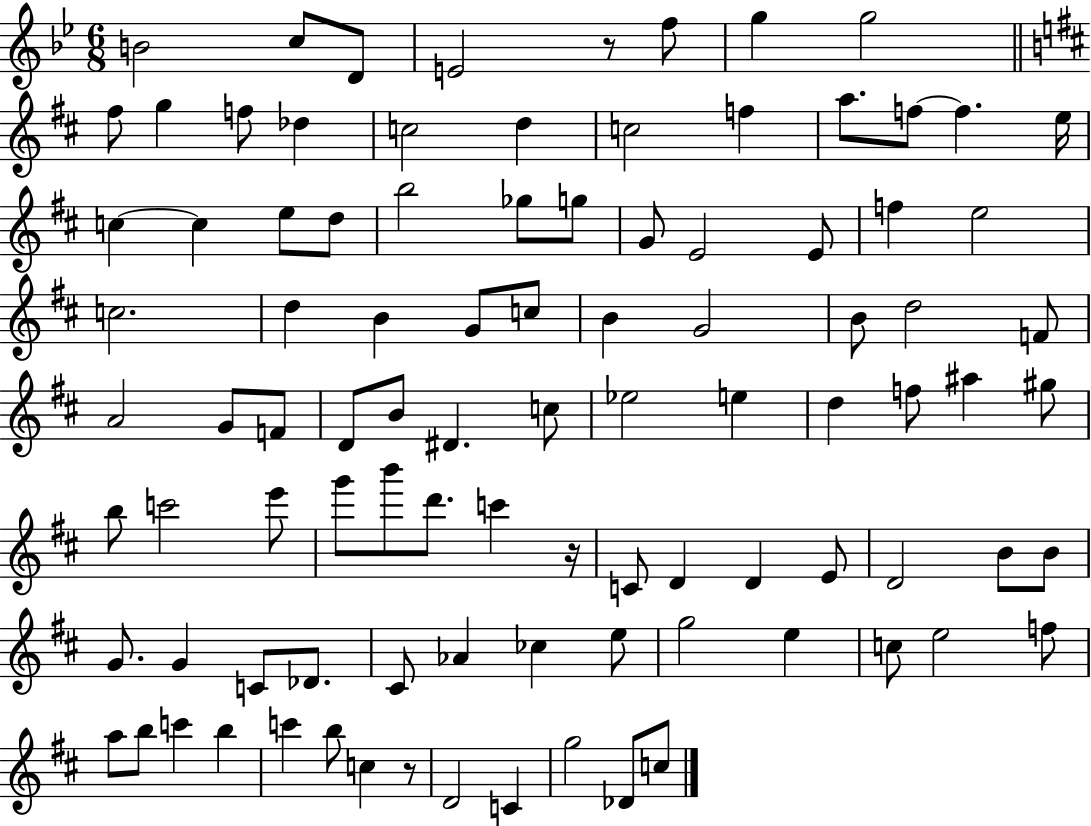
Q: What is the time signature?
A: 6/8